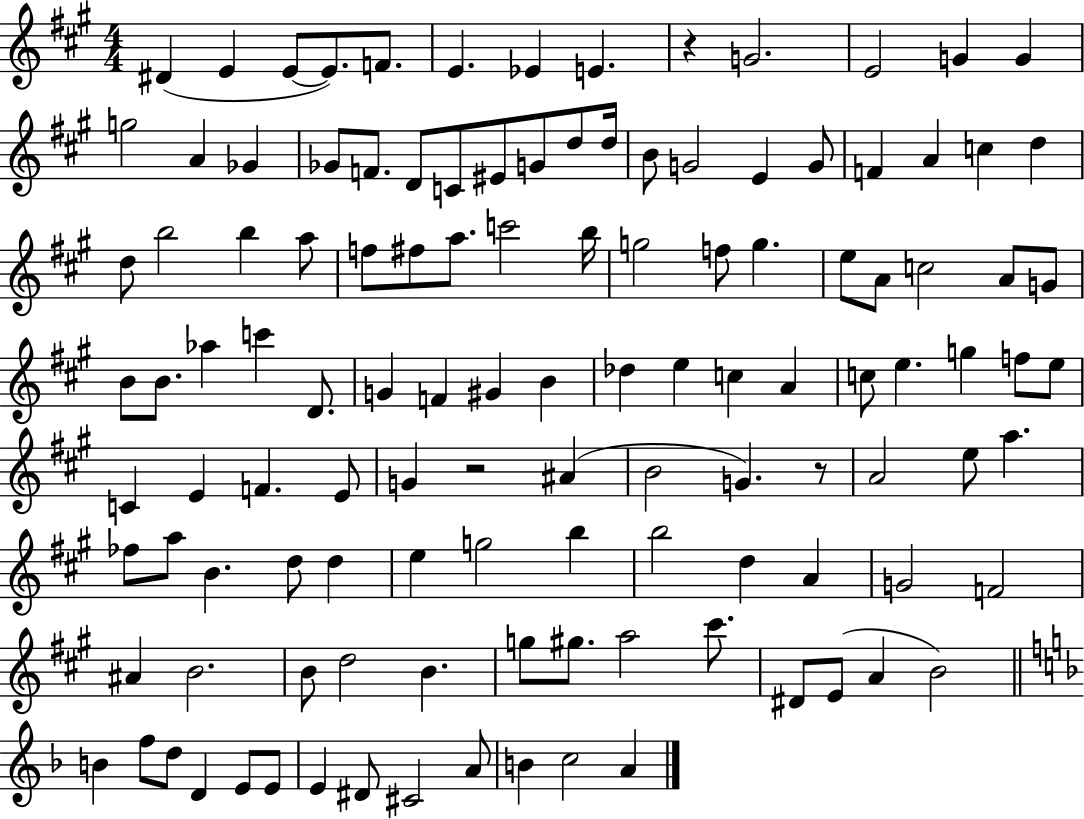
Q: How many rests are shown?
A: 3